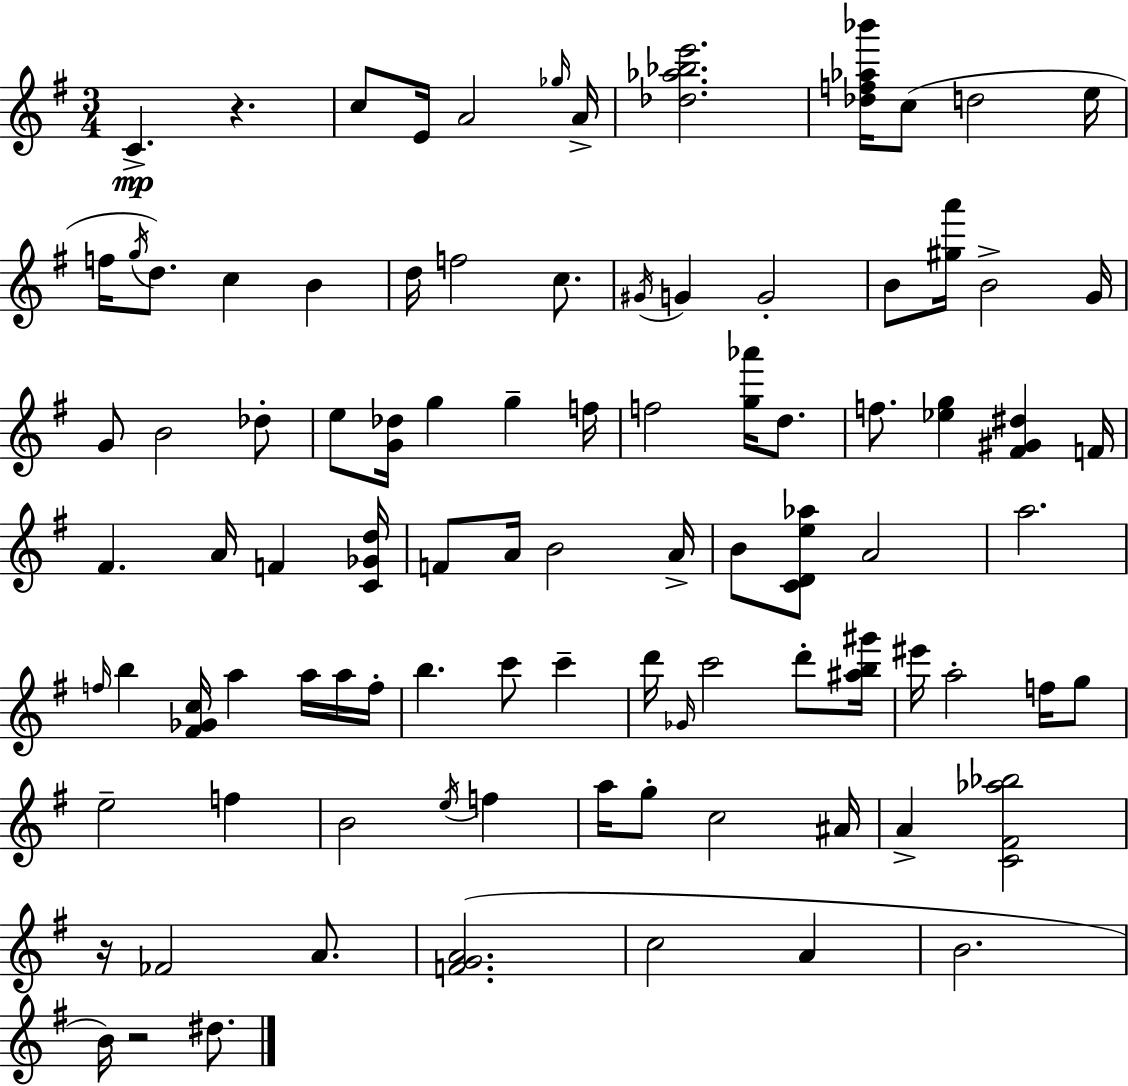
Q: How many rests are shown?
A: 3